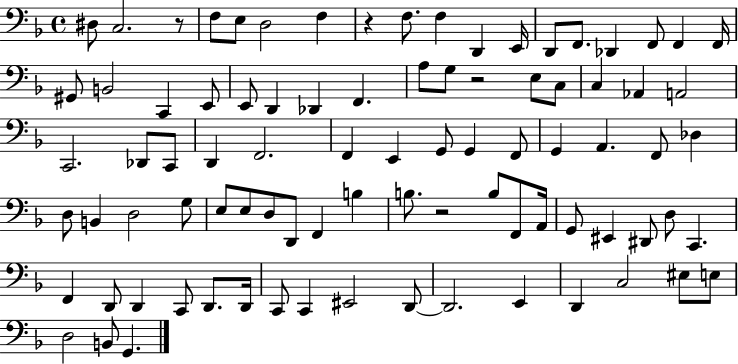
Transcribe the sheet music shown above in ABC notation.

X:1
T:
M:C
L:1/8
K:F clef=bass
^D, C,6 z | F, E, D,4 F,2 | z2 F,3/2 F,2 D,,2 E,,/2 | D,, F,,3/2 _D,,2 F,, F,,2 F,,/2 |
^G,, =B,,4 C,,2 E,, | E,, D,,2 _D,,2 F,,3 | A, G, z4 E, C, | C,2 _A,,2 =A,,4 |
C,,6 _D,, C,, | D,,2 F,,6 | F,,2 E,,2 G,, G,,2 F,, | G,,2 A,,3 F,, _D,2 |
D, =B,,2 D,4 G, | E, E, D, D,, F,,2 =B,2 | =B,3/2 z4 =B, F,, A,,/2 | G,, ^E,,2 ^D,, =D, C,,3 |
F,,2 D,, D,,2 C,, D,,3/2 D,,/2 | C,, C,,2 ^E,,4 D,,- | D,,6 E,,2 | D,,2 C,4 ^E, =E, |
D,4 =B,, G,,3 |]